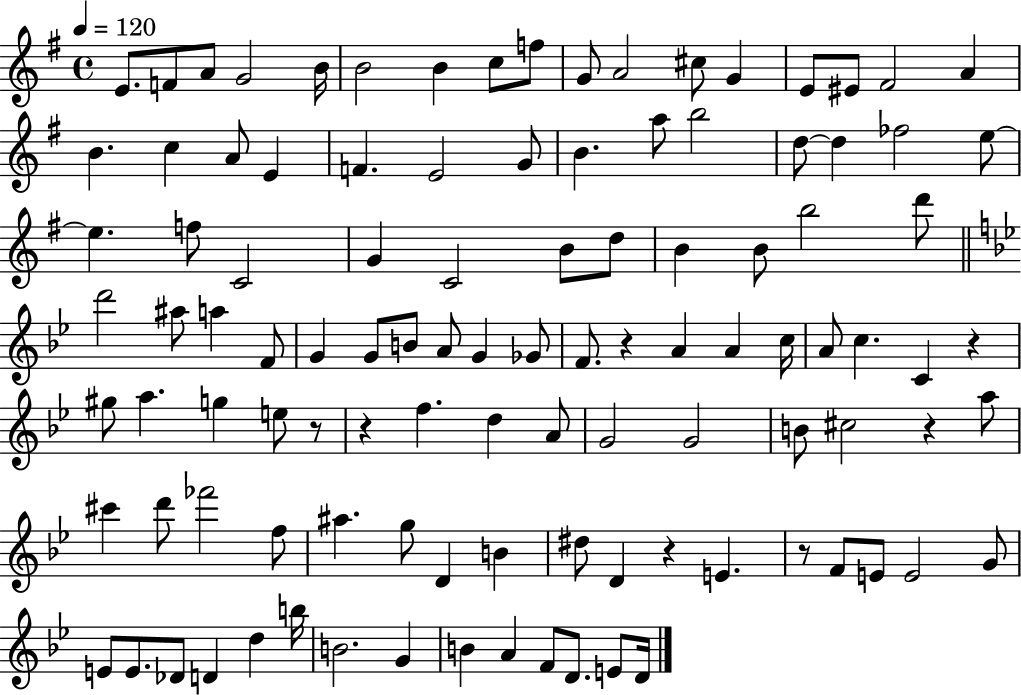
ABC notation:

X:1
T:
M:C
L:1/8
Q:1/4=120
K:G
E3/2 =F A G4 B/2 | B4 B2 c =f | G A4 ^c G2 | E ^E F4 A2 |
B3 c2 A E2 | =F3 E4 G | B3 a b4 | d- d2 _f4 e- |
e3 =f C4 | G2 C4 B d | B2 B b4 d' ||
K:Gm
d'4 ^a =a2 F | G2 G =B A G2 _G | F3/2 z2 A2 A2 c/2 | A c3 C2 z2 |
^g a3 =g2 =e z | z2 f3 d2 A | G4 G4 | =B ^c4 z2 a |
^c'2 d' _f'4 =f | ^a3 g D2 =B2 | ^d =D2 z2 =E3 | z F =E =E4 G |
=E =E3/2 _D =D2 =d2 =b/2 | =B6 G2 | =B2 A2 F D3/2 =E D/2 |]